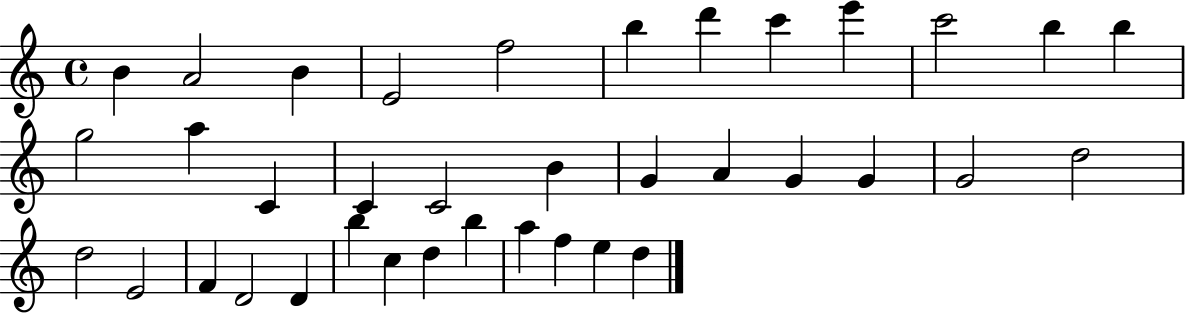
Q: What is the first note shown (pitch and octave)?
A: B4